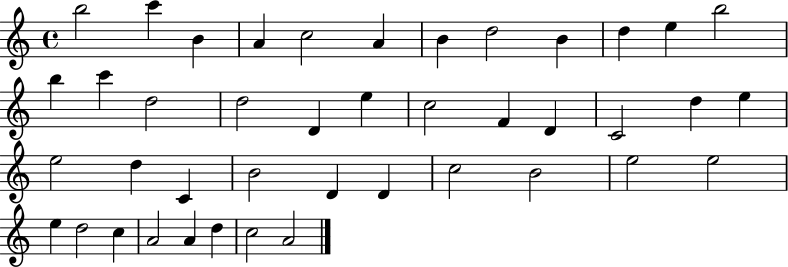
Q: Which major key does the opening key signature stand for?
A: C major